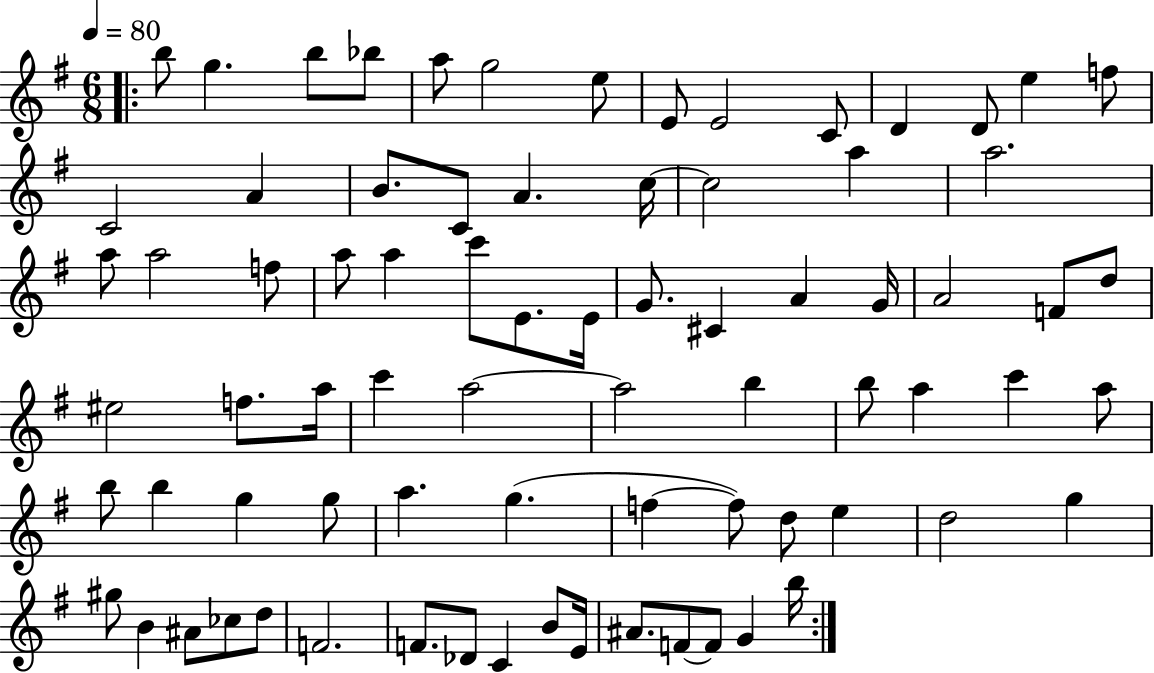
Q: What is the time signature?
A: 6/8